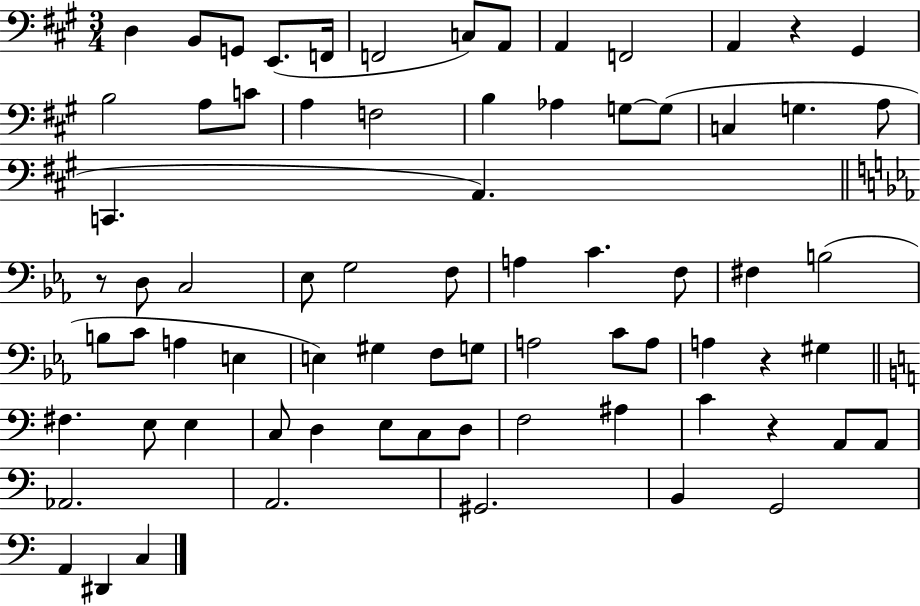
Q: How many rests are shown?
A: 4